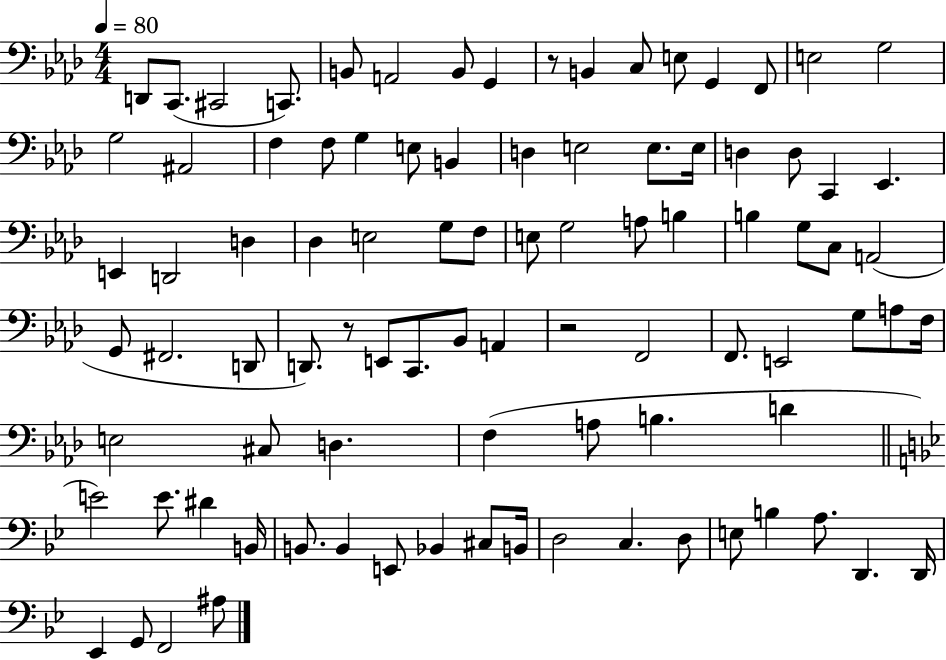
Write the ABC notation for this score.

X:1
T:
M:4/4
L:1/8
Q:1/4=80
K:Ab clef=bass
=D,, (C,,3/2 ^C,,4 =C,,3/2) | =B,, =A,,4 =B,, G,,2 | z =B,,2 C, =E, G,,2 F,, | =E,4 G,4 |
G,4 ^A,,4 | F,2 F, G,2 =E, =B,,2 | =D,2 =E,4 =E,3/2 =E,/2 | =D,2 =D, C,,2 E,,3 |
=E,,2 =D,,4 =D,2 | D,2 =E,4 G, F, | =E, G,4 =A, =B,2 | =B,2 G, C, (=A,,4 |
G,, ^F,,6 =D,, | =D,,3/2) z =E,, C,,3/2 B,, =A,,2 | z4 F,,4 | F,,3/2 =E,,4 G, =A, F,/2 |
=E,4 ^C, =D,3 | (F,2 =A, =B,3 =D2 ||
K:Gm clef=bass
=E4) =E3/2 ^D2 =B,,/2 | =B,,3/2 =B,,2 =E,, _B,,2 ^C, =B,,/2 | D,4 C,3 D, | =E, =B,2 A,3/2 D,,3 D,,/2 |
E,,2 G,, F,,4 ^A, |]